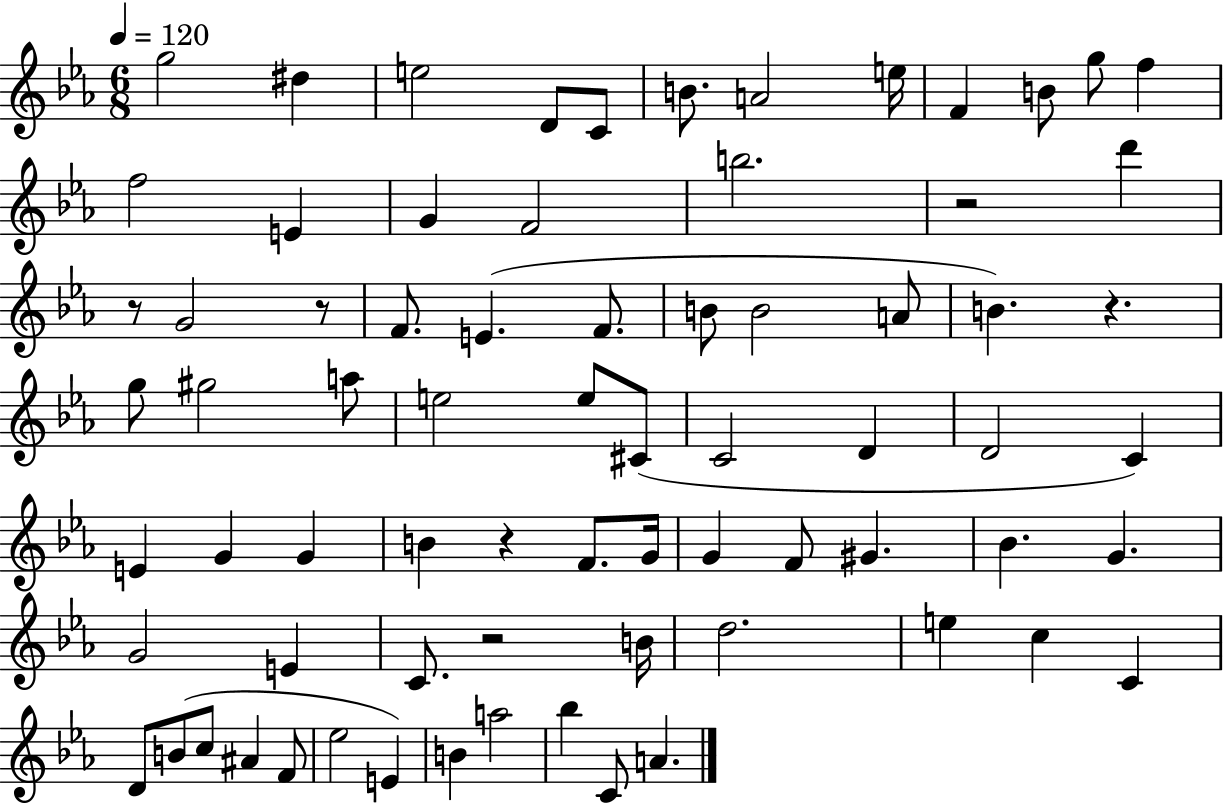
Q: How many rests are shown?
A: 6